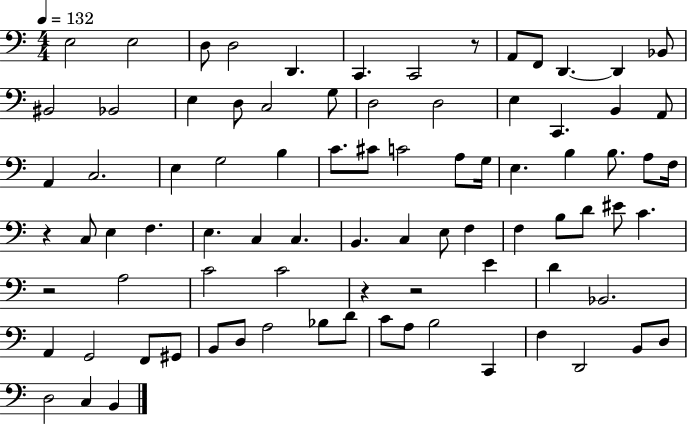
{
  \clef bass
  \numericTimeSignature
  \time 4/4
  \key c \major
  \tempo 4 = 132
  e2 e2 | d8 d2 d,4. | c,4. c,2 r8 | a,8 f,8 d,4.~ d,4 bes,8 | \break bis,2 bes,2 | e4 d8 c2 g8 | d2 d2 | e4 c,4. b,4 a,8 | \break a,4 c2. | e4 g2 b4 | c'8. cis'8 c'2 a8 g16 | e4. b4 b8. a8 f16 | \break r4 c8 e4 f4. | e4. c4 c4. | b,4. c4 e8 f4 | f4 b8 d'8 eis'8 c'4. | \break r2 a2 | c'2 c'2 | r4 r2 e'4 | d'4 bes,2. | \break a,4 g,2 f,8 gis,8 | b,8 d8 a2 bes8 d'8 | c'8 a8 b2 c,4 | f4 d,2 b,8 d8 | \break d2 c4 b,4 | \bar "|."
}